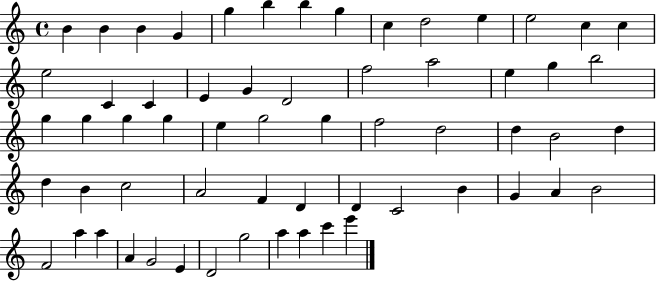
X:1
T:
M:C
L:1/8
K:C
B2 B2 B2 G2 | g2 b2 b2 g2 | c2 d4 e2 | e4 c2 c2 |
e4 C2 C2 | E2 G2 D4 | f4 a4 | e2 g2 b4 |
g2 g2 g2 g2 | e2 g4 g2 | f4 d4 | d2 B4 d2 |
d2 B2 c4 | A4 F2 D2 | D2 C4 B2 | G2 A2 B4 |
F4 a2 a2 | A2 G4 E2 | D4 g4 | a2 a2 c'2 e'2 |]